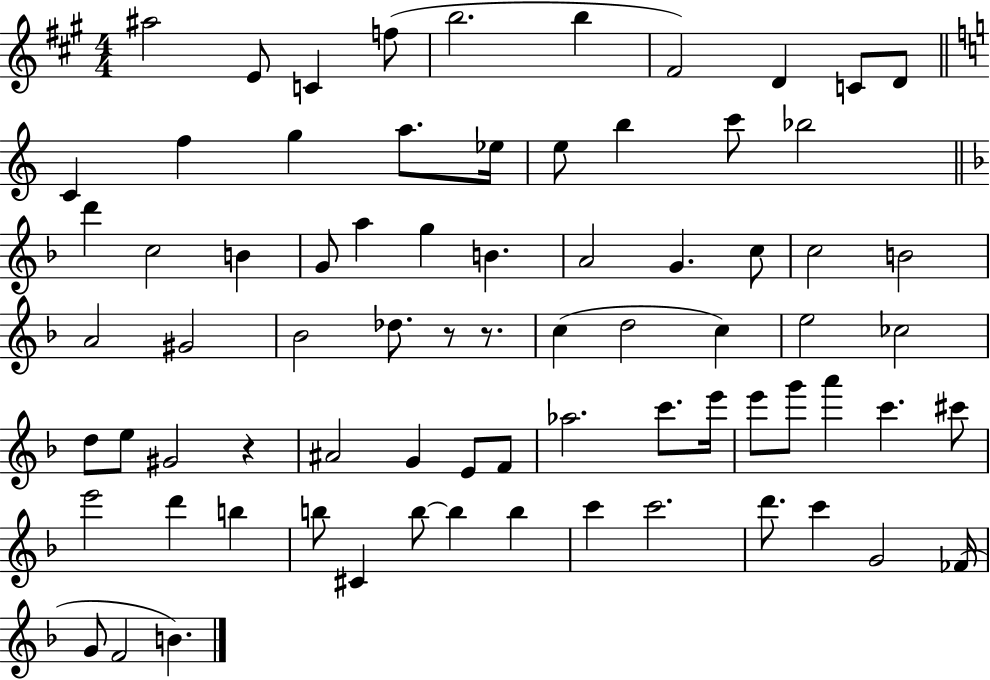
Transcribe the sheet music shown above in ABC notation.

X:1
T:
M:4/4
L:1/8
K:A
^a4 E =C2 (=f | b6 b2 | F4) D2 =C D ||
K:Am
C2 f2 g2 a3/2 _e/2 | e b2 c' _b4 ||
K:F
d'2 c4 =B2 | G a2 g2 =B3 | A4 G3 c | c4 =B4 |
A4 ^G4 | B4 _d3/2 z z3/2 | (c2 d4 c2) | e4 _c4 |
d e ^G4 z2 | ^A4 G2 E F | _a6 c'3/2 e'/2 | e' g' a'2 c'3 ^c' |
e'4 d'2 =b2 | =b ^C2 =b- =b2 =b2 | c'2 c'6 | d'3/2 c'2 G4 (_F/2 |
G F4 =B3) |]